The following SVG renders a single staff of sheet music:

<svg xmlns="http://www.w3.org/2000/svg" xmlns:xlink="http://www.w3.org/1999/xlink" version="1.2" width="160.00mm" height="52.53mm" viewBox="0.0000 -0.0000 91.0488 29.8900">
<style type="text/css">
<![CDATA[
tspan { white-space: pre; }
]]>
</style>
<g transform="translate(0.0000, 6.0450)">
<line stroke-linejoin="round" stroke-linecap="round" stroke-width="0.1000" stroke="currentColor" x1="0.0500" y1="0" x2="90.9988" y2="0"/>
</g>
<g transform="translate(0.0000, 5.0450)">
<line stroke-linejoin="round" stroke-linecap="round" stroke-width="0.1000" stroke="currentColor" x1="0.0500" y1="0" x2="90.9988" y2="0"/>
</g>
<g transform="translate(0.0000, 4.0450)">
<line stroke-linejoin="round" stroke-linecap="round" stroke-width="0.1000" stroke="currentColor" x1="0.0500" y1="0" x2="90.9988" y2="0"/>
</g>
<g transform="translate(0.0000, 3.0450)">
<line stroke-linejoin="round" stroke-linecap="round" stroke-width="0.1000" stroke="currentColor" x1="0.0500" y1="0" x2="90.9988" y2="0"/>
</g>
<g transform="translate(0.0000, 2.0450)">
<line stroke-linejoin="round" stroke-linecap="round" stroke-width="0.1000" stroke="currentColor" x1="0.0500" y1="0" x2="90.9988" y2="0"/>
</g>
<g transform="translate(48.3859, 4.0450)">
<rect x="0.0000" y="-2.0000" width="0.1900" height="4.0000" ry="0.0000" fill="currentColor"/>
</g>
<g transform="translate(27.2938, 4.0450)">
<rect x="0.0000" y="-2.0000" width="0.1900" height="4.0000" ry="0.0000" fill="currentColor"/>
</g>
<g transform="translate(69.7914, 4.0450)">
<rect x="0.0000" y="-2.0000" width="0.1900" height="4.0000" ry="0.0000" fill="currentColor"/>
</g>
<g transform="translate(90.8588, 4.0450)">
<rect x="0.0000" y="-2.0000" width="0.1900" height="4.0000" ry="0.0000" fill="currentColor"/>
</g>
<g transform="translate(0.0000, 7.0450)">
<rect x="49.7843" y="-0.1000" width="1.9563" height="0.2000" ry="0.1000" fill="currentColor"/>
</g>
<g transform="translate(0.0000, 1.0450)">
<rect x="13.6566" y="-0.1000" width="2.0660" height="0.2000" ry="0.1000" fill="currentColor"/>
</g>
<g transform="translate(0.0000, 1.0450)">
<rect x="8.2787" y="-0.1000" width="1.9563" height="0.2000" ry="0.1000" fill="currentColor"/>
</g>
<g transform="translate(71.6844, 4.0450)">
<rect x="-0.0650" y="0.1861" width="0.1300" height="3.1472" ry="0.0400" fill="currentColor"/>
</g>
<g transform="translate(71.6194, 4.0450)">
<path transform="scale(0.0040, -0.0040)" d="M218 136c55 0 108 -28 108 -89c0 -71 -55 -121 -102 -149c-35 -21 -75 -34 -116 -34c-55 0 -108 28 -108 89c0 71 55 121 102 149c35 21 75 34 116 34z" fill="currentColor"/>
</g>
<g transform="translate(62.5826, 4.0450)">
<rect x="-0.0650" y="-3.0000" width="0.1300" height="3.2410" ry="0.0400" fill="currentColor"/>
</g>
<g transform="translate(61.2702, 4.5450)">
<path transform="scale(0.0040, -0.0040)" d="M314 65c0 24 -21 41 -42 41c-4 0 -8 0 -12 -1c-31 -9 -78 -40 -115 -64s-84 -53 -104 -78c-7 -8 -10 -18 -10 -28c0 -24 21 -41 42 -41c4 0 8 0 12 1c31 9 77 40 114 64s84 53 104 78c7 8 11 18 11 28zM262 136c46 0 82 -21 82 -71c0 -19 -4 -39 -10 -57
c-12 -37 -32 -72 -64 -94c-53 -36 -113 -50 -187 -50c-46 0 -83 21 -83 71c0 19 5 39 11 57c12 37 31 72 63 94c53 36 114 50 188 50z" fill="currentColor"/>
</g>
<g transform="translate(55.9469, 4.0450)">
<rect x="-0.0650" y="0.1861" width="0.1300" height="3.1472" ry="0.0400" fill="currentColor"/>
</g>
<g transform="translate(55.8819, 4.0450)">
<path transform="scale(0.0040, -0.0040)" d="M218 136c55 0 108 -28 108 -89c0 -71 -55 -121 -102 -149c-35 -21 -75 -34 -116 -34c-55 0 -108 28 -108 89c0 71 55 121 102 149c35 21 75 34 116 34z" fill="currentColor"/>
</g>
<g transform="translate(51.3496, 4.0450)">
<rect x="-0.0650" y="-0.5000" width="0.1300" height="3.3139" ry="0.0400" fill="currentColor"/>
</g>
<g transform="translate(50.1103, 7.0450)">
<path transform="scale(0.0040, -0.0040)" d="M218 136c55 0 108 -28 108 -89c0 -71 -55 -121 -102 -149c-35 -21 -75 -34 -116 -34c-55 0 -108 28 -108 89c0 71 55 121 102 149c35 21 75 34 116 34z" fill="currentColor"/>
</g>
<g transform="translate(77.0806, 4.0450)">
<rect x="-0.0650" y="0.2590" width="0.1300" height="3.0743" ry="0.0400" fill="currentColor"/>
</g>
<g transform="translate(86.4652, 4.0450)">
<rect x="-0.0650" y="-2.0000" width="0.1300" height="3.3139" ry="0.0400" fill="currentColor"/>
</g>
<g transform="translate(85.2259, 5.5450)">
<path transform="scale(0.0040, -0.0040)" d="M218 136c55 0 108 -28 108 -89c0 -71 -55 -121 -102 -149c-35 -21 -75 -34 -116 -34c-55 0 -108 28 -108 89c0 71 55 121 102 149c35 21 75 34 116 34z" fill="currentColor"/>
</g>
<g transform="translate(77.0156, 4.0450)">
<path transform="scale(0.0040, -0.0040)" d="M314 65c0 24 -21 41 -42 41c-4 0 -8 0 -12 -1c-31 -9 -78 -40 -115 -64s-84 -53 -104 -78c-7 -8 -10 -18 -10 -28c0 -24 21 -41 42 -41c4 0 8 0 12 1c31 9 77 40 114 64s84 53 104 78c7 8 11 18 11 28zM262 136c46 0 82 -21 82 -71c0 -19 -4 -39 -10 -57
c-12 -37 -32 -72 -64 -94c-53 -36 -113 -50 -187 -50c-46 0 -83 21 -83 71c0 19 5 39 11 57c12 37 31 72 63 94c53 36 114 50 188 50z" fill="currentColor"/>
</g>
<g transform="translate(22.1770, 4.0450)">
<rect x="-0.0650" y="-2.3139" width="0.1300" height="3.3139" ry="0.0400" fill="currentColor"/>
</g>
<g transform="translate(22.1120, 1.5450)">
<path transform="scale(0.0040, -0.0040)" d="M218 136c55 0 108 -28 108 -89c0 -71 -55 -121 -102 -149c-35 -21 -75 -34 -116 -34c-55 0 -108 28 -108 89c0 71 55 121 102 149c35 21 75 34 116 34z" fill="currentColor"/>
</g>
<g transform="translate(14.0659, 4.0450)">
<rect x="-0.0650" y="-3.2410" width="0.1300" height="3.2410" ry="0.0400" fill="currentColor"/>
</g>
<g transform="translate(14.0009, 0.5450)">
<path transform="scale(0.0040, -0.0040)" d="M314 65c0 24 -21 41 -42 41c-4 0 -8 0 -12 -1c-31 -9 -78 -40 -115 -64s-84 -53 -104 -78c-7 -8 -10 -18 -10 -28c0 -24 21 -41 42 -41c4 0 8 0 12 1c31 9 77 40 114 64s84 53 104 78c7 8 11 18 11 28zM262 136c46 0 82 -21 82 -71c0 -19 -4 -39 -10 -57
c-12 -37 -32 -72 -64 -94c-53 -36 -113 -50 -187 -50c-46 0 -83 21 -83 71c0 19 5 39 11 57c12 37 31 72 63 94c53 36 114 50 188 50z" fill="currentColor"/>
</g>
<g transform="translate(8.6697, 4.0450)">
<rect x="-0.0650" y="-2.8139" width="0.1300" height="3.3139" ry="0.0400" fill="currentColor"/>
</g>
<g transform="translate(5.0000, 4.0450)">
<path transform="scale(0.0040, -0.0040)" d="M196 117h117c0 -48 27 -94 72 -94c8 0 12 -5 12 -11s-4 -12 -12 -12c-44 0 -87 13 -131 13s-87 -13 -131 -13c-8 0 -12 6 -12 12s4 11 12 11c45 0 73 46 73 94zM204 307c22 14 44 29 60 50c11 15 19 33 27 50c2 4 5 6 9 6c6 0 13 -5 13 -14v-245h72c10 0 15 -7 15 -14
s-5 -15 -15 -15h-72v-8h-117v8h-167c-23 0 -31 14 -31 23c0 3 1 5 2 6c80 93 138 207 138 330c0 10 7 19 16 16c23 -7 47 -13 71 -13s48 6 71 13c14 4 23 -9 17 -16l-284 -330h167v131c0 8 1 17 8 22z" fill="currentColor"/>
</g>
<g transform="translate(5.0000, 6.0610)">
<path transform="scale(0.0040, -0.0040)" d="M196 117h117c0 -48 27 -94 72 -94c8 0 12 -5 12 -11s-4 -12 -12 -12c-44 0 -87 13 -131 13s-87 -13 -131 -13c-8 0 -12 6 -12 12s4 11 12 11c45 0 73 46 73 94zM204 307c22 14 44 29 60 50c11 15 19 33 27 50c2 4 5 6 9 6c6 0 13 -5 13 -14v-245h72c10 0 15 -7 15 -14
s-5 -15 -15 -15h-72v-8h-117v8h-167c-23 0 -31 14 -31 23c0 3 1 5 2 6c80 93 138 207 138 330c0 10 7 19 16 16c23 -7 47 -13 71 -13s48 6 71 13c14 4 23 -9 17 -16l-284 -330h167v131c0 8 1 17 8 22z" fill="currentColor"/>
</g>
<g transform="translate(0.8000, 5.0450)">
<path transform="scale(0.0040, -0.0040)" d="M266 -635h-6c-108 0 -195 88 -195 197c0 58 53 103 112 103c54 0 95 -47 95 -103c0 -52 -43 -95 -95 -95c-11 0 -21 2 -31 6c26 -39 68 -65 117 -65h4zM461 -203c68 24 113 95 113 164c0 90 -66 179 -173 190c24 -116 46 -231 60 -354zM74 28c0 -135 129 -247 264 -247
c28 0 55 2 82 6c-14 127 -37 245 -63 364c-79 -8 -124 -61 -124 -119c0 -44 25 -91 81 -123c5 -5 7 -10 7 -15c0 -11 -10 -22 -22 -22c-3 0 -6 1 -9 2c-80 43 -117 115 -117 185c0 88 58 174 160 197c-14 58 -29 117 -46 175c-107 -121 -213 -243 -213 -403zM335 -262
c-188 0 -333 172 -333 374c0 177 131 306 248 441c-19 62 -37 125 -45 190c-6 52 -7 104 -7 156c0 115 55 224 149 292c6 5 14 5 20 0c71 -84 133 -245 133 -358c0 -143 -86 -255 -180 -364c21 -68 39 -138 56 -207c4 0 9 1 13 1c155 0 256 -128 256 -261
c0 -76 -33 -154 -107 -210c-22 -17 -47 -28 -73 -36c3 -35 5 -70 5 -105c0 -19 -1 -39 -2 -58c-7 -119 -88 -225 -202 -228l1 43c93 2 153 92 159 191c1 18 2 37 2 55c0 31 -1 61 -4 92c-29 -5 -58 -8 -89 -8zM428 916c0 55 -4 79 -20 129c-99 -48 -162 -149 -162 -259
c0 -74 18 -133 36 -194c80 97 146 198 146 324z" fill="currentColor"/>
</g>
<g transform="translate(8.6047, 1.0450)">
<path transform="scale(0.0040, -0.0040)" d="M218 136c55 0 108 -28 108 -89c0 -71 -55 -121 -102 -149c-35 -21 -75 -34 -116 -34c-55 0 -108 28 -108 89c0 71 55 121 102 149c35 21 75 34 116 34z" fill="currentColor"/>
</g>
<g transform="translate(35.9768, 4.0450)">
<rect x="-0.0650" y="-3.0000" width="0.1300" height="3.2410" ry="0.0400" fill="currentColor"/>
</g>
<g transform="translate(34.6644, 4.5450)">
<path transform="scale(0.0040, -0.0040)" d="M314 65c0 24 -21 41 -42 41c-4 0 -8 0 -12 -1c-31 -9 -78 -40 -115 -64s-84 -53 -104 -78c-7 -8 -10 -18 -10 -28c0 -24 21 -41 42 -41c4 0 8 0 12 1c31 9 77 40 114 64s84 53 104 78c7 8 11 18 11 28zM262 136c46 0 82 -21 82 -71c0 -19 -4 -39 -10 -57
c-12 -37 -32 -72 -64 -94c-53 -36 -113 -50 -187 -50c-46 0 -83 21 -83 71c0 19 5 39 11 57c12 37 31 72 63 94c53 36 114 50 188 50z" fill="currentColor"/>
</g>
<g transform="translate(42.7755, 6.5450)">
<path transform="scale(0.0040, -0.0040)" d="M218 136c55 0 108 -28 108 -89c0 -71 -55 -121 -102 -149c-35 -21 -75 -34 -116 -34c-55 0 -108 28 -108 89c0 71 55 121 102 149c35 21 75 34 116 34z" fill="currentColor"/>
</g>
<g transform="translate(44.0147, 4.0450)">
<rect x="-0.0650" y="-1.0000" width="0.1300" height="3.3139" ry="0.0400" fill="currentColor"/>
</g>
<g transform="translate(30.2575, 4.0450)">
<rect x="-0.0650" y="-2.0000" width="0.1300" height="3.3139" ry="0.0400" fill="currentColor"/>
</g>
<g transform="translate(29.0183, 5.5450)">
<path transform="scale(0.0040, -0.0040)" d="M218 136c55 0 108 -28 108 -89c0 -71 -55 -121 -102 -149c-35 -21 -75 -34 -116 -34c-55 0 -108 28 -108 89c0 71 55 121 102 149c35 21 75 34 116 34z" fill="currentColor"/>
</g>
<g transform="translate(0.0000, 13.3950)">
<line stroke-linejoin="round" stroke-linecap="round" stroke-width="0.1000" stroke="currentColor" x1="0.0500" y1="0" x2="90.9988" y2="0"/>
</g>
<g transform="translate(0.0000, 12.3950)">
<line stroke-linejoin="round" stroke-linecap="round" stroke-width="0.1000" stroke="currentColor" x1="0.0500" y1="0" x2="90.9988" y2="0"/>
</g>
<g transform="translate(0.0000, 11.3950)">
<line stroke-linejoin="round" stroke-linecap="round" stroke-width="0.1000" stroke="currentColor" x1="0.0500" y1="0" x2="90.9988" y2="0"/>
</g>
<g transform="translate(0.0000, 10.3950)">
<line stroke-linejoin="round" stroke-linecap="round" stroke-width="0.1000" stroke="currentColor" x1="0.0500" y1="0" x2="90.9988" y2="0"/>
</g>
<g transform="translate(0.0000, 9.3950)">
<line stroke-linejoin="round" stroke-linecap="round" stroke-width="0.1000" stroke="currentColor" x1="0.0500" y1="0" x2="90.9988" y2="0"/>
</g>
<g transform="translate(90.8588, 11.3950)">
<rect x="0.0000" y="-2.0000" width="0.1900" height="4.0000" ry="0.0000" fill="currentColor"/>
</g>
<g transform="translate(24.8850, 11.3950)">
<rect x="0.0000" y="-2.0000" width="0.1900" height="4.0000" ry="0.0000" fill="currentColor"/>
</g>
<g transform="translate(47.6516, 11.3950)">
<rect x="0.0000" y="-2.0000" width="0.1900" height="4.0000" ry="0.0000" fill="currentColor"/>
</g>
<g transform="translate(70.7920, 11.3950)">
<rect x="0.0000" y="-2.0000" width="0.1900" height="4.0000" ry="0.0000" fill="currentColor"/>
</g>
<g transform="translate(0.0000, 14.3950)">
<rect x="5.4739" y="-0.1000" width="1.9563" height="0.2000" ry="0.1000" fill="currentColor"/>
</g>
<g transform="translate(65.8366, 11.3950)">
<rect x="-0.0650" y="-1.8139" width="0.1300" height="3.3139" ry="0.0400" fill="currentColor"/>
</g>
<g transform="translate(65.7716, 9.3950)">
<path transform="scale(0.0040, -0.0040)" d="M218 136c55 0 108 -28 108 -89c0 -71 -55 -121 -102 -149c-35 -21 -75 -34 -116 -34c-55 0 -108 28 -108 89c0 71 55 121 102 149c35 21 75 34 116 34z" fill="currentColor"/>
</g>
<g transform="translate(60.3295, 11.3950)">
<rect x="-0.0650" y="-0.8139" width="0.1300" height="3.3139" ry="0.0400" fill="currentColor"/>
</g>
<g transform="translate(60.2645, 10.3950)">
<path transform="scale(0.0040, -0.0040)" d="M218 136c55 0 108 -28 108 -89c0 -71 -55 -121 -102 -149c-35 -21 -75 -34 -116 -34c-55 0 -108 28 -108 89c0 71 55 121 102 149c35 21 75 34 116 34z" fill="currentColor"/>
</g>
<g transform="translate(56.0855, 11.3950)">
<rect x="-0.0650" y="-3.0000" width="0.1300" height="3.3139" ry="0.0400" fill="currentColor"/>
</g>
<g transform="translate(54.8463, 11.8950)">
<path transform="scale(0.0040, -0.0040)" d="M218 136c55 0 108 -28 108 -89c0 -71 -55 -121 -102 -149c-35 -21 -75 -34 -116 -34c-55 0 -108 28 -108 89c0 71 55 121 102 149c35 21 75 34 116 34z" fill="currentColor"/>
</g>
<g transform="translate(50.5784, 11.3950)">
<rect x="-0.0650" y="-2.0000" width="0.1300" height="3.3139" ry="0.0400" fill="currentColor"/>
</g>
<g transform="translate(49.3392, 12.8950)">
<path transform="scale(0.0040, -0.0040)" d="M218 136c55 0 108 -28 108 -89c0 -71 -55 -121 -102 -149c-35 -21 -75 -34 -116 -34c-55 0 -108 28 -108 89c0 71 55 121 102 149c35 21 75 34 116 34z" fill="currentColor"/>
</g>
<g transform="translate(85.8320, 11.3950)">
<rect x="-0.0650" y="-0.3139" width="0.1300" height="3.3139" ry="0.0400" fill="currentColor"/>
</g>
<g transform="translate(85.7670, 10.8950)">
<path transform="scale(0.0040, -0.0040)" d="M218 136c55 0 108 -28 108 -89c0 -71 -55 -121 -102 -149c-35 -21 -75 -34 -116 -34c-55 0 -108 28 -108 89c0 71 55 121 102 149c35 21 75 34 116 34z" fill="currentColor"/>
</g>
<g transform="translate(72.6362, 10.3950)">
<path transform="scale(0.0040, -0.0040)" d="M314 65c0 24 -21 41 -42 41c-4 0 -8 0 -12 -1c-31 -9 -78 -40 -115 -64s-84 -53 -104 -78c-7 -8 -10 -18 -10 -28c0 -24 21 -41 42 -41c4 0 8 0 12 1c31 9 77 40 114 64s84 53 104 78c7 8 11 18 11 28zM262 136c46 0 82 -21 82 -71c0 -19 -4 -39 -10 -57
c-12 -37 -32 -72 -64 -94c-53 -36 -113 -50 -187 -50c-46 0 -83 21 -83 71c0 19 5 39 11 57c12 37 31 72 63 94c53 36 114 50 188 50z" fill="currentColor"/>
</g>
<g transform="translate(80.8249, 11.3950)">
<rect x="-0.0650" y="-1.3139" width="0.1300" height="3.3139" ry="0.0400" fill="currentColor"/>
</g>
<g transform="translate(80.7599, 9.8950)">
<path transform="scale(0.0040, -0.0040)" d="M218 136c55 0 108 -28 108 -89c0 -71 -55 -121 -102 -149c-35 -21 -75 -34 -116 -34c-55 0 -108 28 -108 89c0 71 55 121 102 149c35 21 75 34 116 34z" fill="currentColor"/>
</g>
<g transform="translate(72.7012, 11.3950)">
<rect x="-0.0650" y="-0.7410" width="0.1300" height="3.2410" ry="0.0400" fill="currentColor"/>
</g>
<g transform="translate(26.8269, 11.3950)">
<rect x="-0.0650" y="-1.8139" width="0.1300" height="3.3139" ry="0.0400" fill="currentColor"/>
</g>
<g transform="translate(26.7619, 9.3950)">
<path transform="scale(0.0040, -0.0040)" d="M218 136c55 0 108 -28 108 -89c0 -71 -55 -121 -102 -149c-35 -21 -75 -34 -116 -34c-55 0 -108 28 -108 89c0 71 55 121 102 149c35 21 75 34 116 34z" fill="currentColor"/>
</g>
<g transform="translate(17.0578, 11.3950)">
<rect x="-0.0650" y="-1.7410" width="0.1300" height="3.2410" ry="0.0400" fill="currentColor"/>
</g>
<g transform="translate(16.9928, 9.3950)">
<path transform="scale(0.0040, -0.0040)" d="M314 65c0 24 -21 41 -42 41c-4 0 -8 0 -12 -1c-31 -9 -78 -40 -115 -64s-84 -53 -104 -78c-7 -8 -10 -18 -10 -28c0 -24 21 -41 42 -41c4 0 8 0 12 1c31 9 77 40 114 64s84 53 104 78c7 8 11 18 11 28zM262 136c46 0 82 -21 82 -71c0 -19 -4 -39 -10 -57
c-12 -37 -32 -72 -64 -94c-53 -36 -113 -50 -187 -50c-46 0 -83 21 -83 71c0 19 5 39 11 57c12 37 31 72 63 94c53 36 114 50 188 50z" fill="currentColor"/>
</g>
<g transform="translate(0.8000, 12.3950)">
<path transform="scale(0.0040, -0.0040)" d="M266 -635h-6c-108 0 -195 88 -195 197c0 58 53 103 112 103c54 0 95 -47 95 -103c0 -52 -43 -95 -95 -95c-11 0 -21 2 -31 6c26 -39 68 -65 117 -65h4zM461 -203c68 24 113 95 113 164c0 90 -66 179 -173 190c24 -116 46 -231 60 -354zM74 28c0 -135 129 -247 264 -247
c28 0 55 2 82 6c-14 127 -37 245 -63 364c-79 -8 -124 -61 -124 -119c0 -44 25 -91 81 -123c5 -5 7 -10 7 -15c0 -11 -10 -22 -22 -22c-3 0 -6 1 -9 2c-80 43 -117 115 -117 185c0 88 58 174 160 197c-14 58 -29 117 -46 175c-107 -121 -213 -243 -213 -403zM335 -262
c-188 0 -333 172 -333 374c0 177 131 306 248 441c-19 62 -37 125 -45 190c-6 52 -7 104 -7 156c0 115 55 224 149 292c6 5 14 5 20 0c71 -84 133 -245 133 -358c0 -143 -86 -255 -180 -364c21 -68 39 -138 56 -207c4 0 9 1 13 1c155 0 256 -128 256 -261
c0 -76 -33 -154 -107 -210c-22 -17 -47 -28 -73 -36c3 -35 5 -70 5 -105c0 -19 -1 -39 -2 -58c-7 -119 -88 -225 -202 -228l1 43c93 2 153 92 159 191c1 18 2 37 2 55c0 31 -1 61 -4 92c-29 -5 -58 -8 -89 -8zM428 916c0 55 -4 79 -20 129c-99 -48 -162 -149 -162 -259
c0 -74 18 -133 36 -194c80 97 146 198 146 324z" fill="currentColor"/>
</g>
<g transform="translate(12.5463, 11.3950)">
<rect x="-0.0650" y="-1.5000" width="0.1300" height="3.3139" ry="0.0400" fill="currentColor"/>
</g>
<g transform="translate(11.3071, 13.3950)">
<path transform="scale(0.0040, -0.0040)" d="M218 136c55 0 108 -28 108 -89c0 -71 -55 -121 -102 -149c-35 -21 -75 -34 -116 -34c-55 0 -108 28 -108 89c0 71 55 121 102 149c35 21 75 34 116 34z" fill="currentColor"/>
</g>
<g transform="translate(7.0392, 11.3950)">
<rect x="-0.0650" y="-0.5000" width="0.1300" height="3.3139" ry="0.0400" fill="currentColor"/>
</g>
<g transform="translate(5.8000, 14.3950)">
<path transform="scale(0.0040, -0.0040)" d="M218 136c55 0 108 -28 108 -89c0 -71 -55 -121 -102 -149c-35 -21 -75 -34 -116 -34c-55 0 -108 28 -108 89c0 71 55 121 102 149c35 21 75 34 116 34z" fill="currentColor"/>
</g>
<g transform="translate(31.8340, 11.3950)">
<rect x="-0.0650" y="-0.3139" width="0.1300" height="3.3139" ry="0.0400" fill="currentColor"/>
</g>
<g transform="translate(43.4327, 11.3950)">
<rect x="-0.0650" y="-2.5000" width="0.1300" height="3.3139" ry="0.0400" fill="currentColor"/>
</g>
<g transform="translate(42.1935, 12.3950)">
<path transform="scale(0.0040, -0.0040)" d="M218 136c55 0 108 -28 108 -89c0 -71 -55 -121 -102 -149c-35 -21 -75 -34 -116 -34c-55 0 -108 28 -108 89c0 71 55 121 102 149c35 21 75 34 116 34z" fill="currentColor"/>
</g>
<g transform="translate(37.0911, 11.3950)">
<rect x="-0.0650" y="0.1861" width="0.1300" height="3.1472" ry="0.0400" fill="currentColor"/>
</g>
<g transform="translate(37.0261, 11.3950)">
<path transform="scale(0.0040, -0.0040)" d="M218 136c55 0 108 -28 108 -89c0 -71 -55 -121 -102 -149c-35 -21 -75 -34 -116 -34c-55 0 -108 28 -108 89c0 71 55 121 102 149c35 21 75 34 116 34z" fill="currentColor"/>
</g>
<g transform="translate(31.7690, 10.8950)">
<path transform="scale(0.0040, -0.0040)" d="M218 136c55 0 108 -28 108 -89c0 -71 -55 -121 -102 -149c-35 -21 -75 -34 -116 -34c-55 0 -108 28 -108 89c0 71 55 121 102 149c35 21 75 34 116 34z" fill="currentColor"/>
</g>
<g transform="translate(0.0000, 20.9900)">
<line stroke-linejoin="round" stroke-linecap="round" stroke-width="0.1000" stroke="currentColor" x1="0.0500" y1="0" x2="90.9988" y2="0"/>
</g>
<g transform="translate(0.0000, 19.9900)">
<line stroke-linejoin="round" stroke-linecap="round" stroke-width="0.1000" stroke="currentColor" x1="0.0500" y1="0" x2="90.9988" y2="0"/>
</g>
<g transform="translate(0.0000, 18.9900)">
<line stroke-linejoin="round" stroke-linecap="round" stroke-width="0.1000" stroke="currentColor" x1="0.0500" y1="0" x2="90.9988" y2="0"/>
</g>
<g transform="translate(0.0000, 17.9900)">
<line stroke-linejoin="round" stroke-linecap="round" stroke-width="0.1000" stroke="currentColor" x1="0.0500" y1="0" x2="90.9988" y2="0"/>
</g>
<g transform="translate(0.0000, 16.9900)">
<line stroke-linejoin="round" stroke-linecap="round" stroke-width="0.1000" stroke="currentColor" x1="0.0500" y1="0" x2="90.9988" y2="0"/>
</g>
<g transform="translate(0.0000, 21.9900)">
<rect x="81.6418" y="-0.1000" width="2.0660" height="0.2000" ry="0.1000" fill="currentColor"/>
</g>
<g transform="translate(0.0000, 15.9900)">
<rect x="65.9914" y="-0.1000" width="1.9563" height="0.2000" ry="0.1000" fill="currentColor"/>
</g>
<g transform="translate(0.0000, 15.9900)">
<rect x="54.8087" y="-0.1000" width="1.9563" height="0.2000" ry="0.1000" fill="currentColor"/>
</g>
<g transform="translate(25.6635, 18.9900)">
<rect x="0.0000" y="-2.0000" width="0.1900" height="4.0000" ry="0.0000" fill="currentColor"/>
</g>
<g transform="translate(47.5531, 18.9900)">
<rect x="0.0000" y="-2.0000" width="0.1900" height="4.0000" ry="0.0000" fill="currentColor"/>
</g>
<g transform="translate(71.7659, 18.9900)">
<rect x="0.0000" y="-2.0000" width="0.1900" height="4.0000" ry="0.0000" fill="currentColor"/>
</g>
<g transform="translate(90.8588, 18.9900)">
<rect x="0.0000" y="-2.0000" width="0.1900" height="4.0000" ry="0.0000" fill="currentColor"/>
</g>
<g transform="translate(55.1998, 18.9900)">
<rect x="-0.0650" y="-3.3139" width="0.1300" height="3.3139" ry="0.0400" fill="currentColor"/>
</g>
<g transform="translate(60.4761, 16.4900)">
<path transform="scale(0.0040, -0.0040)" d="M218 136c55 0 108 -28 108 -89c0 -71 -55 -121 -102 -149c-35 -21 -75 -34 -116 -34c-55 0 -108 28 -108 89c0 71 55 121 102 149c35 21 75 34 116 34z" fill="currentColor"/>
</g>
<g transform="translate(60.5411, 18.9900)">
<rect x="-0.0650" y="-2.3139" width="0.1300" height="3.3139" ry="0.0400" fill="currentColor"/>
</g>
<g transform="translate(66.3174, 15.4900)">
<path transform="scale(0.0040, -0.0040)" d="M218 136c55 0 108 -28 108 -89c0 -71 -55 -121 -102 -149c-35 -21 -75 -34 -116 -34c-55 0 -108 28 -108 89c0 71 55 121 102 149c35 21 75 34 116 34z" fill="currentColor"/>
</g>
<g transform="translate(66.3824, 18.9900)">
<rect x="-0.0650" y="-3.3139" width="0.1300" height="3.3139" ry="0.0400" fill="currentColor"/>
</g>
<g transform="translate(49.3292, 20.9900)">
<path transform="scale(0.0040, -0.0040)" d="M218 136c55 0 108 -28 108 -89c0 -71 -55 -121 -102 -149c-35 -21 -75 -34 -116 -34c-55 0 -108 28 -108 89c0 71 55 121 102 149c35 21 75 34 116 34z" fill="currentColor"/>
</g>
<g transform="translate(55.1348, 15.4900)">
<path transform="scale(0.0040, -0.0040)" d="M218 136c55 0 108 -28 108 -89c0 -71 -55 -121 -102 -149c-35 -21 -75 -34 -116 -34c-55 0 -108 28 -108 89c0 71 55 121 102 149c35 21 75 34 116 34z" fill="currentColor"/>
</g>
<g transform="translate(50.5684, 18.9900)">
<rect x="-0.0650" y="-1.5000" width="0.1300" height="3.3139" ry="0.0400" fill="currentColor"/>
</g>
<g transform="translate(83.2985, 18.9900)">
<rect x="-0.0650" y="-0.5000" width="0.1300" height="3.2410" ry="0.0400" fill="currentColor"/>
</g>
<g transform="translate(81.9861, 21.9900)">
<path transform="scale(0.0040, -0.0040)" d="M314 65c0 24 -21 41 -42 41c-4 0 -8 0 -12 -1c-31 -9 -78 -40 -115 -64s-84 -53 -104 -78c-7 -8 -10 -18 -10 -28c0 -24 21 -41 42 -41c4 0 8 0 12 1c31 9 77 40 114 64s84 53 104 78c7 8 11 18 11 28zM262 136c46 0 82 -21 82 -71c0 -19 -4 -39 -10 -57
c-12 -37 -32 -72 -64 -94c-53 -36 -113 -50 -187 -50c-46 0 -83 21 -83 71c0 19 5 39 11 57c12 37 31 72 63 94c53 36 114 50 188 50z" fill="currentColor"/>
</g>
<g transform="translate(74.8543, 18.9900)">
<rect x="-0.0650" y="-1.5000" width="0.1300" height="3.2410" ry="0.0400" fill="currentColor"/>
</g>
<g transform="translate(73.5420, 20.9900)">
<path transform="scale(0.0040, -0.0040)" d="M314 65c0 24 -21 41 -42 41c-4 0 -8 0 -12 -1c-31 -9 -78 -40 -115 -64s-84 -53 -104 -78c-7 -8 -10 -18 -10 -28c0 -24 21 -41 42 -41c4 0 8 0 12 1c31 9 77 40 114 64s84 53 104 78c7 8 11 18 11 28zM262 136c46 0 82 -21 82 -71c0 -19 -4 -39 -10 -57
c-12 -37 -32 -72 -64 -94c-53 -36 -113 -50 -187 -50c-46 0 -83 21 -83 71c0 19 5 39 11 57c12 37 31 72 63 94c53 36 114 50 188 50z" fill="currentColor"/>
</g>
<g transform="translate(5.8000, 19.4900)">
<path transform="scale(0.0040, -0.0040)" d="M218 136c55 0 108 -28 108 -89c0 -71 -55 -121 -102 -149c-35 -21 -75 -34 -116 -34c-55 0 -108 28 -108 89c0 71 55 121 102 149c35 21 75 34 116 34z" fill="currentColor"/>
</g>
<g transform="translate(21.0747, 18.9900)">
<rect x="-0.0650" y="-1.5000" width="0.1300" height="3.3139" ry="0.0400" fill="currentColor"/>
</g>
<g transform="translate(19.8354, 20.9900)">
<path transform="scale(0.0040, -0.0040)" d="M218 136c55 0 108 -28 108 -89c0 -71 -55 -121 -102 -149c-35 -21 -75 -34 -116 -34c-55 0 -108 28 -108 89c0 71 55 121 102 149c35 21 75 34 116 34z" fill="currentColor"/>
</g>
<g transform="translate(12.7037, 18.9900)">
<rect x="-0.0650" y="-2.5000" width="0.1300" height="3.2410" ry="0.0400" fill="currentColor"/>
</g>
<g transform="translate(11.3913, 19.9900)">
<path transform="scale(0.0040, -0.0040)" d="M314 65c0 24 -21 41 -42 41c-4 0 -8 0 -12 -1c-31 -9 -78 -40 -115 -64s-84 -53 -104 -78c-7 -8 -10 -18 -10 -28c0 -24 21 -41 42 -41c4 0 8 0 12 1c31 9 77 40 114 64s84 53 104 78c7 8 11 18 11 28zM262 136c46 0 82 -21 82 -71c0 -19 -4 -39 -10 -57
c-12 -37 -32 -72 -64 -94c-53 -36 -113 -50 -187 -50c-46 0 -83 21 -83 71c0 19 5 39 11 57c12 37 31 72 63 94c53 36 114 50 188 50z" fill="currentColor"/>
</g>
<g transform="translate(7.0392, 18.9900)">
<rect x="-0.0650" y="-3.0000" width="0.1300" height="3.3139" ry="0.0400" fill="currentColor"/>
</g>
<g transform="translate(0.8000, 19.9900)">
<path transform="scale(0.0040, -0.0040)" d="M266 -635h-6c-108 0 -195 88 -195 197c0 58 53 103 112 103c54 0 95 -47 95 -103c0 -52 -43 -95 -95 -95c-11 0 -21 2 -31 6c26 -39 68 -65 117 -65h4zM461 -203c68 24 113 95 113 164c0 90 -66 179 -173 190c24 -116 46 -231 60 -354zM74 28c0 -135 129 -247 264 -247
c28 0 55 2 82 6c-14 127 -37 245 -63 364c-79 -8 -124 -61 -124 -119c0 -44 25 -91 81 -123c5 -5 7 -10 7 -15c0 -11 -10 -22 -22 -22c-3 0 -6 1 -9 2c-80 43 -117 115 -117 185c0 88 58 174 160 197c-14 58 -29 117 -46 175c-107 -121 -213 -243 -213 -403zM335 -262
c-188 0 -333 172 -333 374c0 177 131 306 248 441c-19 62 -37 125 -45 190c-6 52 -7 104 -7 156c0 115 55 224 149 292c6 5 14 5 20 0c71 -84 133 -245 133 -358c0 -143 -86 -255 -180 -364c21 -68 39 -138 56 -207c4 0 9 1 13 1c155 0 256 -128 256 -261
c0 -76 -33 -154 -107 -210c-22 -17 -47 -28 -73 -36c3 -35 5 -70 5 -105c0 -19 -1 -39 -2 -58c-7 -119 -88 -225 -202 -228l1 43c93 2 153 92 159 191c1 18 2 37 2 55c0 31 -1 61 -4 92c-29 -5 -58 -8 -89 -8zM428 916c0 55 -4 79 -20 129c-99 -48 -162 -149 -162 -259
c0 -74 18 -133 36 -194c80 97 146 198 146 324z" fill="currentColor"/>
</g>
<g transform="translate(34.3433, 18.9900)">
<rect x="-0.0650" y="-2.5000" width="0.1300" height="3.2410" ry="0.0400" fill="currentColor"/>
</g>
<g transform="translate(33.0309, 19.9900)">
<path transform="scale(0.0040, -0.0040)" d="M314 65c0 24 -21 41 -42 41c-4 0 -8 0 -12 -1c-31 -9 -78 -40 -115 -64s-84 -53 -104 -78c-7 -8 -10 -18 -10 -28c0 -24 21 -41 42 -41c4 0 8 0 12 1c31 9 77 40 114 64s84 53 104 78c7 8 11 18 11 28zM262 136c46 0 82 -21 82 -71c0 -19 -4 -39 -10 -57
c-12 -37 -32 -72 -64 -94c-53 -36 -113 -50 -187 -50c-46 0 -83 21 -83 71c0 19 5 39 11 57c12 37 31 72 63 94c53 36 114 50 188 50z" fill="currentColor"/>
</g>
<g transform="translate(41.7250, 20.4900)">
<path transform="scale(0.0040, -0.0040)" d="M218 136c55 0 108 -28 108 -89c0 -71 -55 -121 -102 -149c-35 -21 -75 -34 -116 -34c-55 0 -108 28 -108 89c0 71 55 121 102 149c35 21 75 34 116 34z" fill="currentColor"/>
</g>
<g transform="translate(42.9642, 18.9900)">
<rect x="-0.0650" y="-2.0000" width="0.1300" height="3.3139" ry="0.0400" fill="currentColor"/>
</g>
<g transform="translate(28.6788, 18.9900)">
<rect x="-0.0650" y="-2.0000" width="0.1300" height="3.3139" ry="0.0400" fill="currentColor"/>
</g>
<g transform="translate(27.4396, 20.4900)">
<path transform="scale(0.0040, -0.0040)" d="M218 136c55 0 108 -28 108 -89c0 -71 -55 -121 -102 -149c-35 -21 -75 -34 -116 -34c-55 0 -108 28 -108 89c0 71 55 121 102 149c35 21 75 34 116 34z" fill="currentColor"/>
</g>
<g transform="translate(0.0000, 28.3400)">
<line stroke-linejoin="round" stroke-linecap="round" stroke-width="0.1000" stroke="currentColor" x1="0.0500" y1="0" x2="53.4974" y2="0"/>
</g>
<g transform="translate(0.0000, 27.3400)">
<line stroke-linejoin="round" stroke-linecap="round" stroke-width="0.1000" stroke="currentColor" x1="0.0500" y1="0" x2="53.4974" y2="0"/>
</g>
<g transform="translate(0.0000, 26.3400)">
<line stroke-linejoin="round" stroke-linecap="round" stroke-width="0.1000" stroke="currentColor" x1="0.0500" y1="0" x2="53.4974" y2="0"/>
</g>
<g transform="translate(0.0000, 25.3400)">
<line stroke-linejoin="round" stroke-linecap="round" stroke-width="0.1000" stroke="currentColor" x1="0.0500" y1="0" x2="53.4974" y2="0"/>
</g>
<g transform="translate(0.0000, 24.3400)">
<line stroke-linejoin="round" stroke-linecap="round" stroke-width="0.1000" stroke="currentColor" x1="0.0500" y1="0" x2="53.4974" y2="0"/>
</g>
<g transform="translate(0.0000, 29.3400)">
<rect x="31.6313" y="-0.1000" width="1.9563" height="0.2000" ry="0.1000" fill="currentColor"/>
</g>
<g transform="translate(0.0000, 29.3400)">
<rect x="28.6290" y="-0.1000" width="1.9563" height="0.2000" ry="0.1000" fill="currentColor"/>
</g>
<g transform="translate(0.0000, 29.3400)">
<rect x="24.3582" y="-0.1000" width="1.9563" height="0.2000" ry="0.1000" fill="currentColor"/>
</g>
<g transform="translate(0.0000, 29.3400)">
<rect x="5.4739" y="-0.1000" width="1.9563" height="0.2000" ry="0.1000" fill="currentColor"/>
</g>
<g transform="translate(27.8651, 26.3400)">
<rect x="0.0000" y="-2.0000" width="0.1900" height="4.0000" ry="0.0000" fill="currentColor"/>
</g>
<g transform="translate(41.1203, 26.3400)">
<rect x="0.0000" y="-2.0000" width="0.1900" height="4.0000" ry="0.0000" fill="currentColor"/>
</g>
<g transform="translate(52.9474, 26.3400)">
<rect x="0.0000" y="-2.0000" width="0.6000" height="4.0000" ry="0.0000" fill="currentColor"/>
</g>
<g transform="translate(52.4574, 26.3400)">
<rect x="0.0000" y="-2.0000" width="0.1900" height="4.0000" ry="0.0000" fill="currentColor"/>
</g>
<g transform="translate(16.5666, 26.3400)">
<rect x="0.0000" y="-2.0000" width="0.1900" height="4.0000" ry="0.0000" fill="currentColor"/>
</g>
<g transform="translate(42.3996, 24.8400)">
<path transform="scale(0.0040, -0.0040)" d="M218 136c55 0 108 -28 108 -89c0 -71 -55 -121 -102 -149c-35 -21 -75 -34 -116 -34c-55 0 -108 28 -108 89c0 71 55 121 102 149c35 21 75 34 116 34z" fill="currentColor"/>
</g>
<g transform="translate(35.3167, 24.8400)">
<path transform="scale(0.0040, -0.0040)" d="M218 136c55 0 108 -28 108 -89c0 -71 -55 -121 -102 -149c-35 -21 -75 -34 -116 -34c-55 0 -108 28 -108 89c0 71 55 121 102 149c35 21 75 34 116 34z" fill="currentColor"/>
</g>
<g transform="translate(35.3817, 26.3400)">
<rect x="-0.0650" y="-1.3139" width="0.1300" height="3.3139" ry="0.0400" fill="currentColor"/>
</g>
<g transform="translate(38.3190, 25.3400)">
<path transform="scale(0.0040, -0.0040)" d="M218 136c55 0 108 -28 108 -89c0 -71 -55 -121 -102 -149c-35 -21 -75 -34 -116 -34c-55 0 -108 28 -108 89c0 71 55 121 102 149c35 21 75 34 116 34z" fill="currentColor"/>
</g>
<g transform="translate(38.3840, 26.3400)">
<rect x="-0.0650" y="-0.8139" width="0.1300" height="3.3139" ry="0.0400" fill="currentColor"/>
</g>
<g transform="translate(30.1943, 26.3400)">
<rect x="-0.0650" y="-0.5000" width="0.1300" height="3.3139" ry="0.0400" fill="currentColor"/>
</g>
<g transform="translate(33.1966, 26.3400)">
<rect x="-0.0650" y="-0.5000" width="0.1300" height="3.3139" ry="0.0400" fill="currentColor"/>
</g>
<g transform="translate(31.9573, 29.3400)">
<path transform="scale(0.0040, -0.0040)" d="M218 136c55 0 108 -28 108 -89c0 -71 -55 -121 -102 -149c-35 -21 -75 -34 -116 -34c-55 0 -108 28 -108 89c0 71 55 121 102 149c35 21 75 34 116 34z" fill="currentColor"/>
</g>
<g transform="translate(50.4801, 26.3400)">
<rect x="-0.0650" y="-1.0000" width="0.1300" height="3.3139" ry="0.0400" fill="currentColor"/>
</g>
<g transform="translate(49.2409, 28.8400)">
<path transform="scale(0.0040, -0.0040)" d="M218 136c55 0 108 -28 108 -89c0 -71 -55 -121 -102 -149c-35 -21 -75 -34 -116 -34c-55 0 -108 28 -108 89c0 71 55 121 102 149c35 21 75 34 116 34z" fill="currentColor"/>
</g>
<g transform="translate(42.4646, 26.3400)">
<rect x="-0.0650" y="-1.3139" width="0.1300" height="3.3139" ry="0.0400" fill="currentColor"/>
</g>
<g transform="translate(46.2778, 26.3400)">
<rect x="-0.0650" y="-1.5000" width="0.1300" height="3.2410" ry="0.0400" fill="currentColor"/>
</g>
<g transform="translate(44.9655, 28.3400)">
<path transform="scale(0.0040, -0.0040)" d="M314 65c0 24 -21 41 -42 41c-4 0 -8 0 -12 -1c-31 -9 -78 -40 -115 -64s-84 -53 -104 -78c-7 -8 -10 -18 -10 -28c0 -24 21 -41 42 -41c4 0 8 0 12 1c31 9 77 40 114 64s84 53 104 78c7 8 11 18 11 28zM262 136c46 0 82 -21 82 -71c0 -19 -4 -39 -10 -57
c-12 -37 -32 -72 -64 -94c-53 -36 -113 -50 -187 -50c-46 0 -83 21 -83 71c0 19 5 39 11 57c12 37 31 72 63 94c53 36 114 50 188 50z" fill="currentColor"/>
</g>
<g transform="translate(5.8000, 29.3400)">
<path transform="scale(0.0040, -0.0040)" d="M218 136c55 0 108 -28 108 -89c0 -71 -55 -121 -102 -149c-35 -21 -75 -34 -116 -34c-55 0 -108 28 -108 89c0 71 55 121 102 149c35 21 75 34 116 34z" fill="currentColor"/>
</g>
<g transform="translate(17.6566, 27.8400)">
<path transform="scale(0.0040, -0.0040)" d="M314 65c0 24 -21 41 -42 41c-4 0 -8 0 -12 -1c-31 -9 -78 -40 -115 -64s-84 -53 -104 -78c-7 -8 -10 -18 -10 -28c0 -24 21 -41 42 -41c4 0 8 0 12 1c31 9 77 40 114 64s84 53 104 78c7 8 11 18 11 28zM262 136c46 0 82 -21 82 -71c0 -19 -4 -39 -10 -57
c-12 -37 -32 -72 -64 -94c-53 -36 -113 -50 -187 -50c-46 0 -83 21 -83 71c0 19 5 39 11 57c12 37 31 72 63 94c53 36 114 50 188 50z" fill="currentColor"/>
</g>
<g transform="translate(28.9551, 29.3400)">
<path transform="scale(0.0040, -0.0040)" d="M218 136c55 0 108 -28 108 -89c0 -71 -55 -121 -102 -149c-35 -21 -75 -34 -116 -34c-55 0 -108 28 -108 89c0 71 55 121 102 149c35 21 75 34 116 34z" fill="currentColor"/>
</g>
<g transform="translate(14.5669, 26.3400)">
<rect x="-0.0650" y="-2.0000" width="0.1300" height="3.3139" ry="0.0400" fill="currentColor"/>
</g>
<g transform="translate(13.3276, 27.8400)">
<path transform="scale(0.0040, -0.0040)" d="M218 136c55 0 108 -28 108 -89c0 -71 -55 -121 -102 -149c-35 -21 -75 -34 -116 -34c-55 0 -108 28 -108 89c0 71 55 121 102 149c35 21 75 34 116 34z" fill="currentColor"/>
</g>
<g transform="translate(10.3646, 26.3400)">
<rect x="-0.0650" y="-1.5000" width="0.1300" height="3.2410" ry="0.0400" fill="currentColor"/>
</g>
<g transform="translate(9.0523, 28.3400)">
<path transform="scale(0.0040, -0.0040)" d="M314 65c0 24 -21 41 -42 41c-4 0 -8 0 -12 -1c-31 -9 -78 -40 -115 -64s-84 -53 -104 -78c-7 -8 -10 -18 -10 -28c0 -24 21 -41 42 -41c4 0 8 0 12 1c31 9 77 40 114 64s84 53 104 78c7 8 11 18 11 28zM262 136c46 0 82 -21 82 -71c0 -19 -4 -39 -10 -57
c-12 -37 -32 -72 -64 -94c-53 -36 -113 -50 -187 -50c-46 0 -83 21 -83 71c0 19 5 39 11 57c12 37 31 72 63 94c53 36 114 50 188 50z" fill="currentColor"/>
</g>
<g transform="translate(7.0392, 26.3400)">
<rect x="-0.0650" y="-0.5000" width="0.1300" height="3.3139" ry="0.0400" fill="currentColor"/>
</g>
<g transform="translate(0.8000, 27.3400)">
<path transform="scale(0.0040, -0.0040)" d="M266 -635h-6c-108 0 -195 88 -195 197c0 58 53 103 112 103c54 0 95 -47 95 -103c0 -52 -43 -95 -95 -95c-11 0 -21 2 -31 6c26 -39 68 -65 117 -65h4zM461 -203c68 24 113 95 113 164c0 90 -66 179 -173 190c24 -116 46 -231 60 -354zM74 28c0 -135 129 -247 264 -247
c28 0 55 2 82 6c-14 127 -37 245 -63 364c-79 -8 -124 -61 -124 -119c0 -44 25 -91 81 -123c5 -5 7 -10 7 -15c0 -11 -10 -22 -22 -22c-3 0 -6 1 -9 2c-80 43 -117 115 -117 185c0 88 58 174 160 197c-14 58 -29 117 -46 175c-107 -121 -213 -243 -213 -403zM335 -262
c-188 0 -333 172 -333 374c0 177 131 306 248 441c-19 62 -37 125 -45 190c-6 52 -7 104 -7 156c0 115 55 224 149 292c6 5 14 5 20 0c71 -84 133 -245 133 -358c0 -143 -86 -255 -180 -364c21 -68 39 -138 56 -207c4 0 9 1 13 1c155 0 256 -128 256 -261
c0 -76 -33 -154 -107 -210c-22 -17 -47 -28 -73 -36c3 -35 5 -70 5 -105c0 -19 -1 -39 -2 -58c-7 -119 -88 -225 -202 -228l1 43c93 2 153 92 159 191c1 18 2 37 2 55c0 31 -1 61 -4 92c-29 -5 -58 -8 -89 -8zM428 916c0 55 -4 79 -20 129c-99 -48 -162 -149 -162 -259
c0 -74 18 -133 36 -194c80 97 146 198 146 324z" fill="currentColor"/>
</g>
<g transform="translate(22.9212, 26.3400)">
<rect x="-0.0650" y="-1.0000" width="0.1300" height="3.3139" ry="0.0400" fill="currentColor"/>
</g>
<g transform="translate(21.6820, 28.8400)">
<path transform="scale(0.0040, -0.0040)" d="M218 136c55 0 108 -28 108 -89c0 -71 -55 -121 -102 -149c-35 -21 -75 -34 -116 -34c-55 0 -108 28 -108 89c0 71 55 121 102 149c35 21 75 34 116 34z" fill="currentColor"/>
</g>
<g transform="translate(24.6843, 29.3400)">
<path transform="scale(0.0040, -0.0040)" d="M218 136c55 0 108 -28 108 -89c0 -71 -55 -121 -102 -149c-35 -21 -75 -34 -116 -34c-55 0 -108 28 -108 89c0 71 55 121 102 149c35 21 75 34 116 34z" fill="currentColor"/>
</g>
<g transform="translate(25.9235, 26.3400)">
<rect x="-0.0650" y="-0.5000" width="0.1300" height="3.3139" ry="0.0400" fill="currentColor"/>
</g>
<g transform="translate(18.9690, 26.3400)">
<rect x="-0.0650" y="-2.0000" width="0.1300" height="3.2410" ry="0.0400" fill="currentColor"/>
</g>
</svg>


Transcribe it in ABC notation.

X:1
T:
M:4/4
L:1/8
K:C
a2 b4 g2 | F2 A4 D2 | C2 B2 A4 | B2 B4 F2 |
C2 E2 f4 | f2 c2 B2 G2 | F2 A2 d2 f2 | d4 e2 c2 |
A2 G4 E2 | F2 G4 F2 | E2 b2 g2 b2 | E4 C4 |
C2 E4 F2 | F4 D2 C2 | C2 C2 e2 d2 | e2 E4 D2 |]